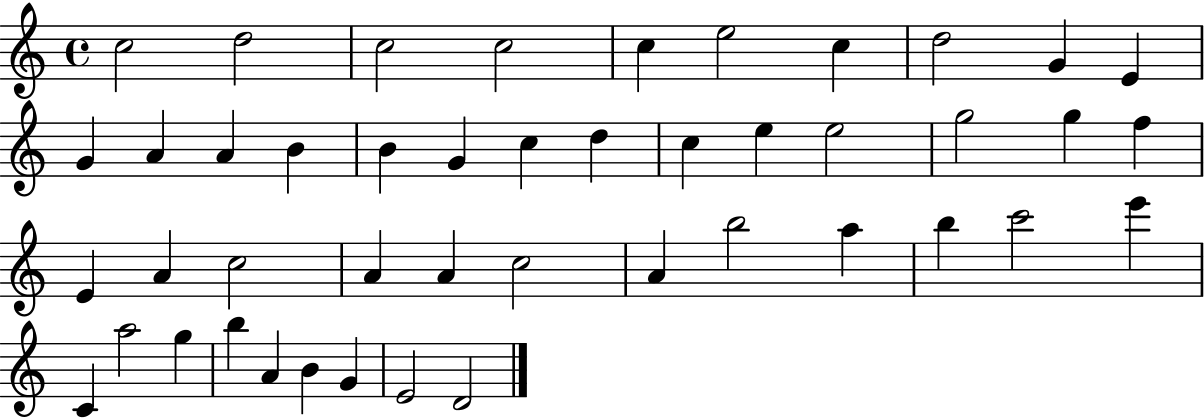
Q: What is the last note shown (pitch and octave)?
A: D4